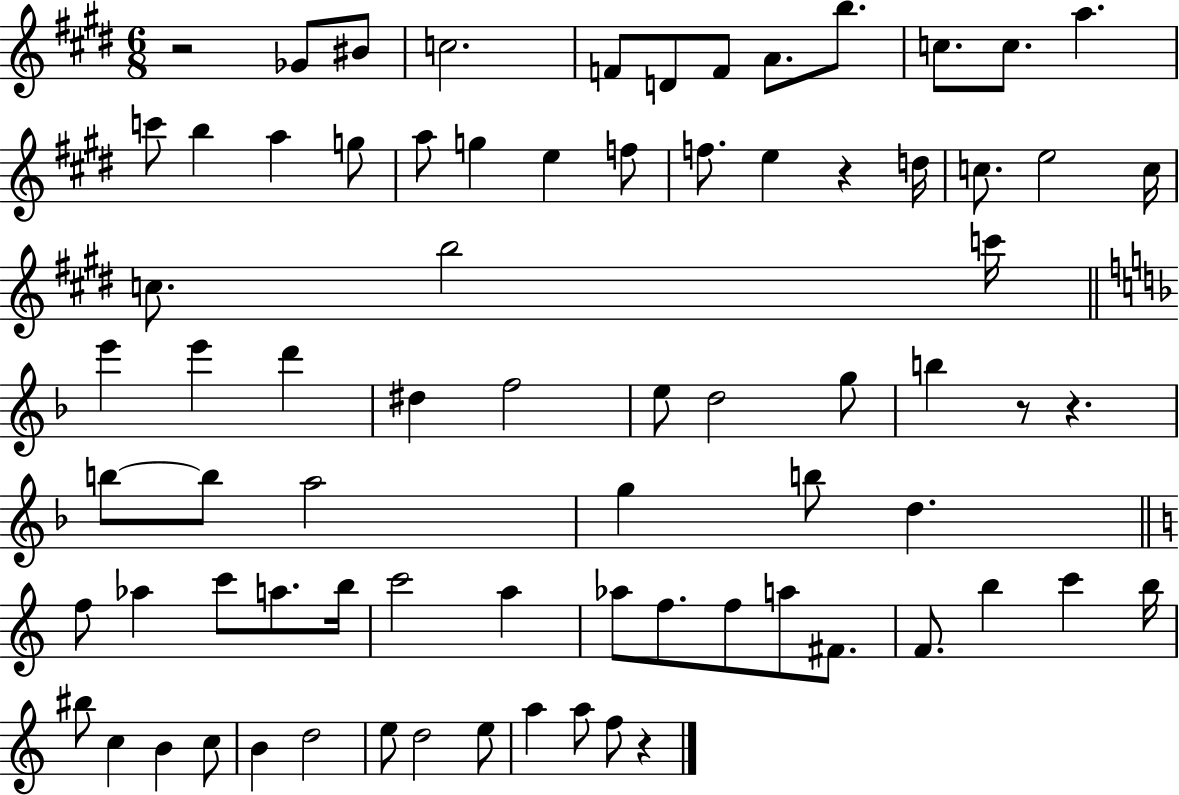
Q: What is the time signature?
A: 6/8